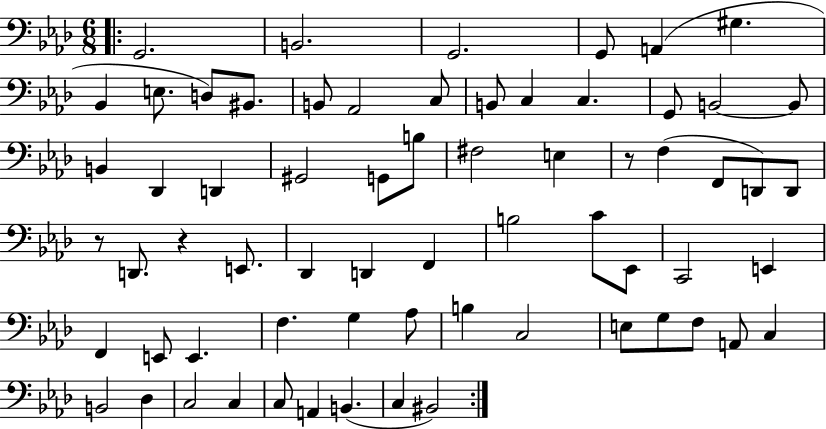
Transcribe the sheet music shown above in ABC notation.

X:1
T:
M:6/8
L:1/8
K:Ab clef=bass
|: G,,6 | =B,,6 | G,,6 | G,, (=A,,2 ^G,3 |
B,,2 =E,3/2 =D,) ^B,,3/2 | =B,, A,,4 C, | =B,, C,2 C,3 | G,, =B,,4- =B,, |
=B,,2 D,,2 =D,,2 | ^G,,4 =G,, =B, | ^F,4 =E,2 | z (F,2 F,, =D,,) =D,, |
z =D,,3/2 z2 =E,,3/2 | D,,2 =D,,2 F,,2 | =B,4 C E,, | C,,4 =E,,2 |
F,,2 =E,, =E,,3 | F,3 G,2 A, | =B,2 C,4 | =E, G, F, =A,, C,2 |
=B,,4 D,2 | C,4 C,2 | C, =A,,2 (=B,,3 | C,2 ^B,,4) :|